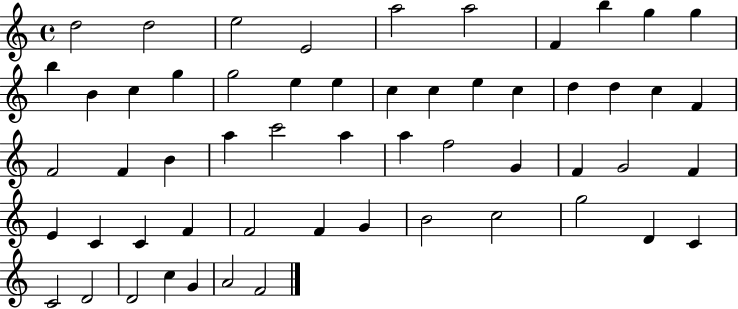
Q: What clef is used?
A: treble